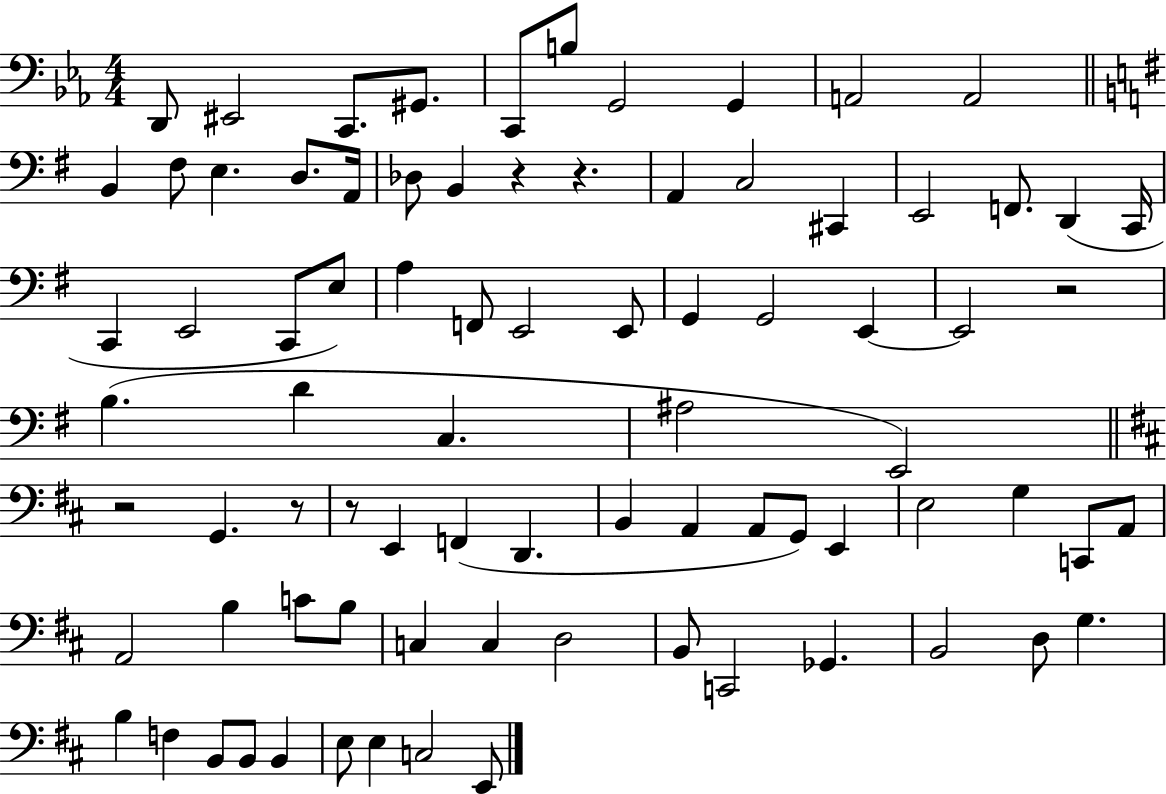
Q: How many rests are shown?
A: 6